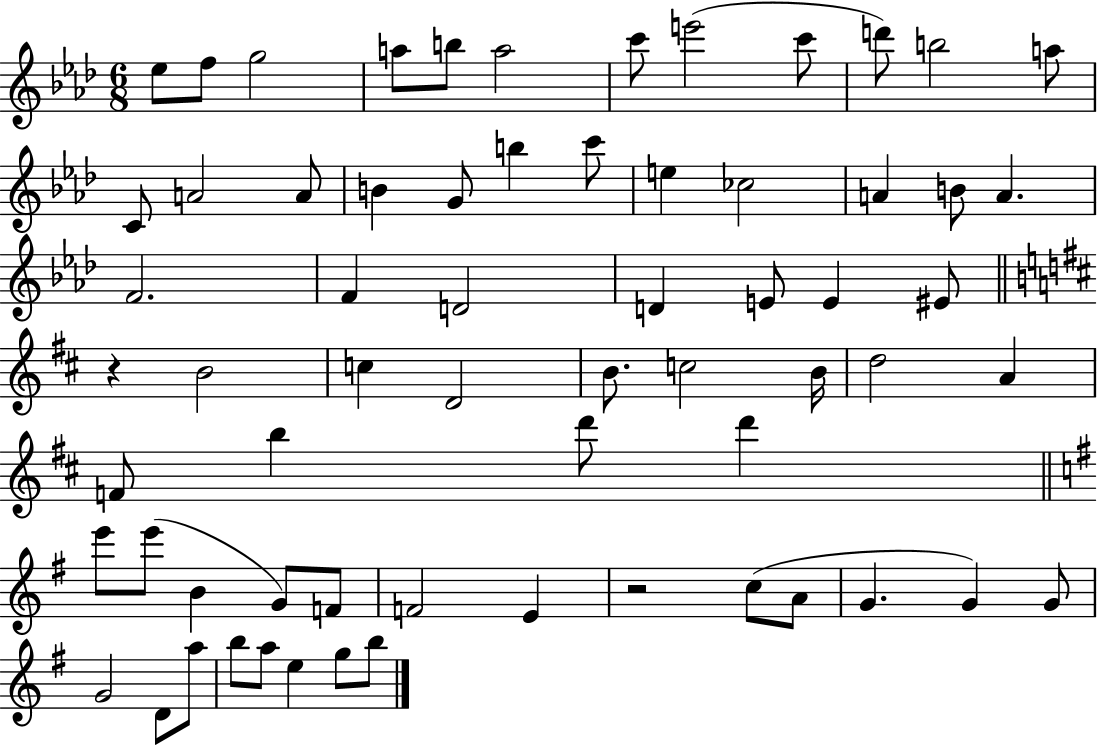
Eb5/e F5/e G5/h A5/e B5/e A5/h C6/e E6/h C6/e D6/e B5/h A5/e C4/e A4/h A4/e B4/q G4/e B5/q C6/e E5/q Cb5/h A4/q B4/e A4/q. F4/h. F4/q D4/h D4/q E4/e E4/q E#4/e R/q B4/h C5/q D4/h B4/e. C5/h B4/s D5/h A4/q F4/e B5/q D6/e D6/q E6/e E6/e B4/q G4/e F4/e F4/h E4/q R/h C5/e A4/e G4/q. G4/q G4/e G4/h D4/e A5/e B5/e A5/e E5/q G5/e B5/e